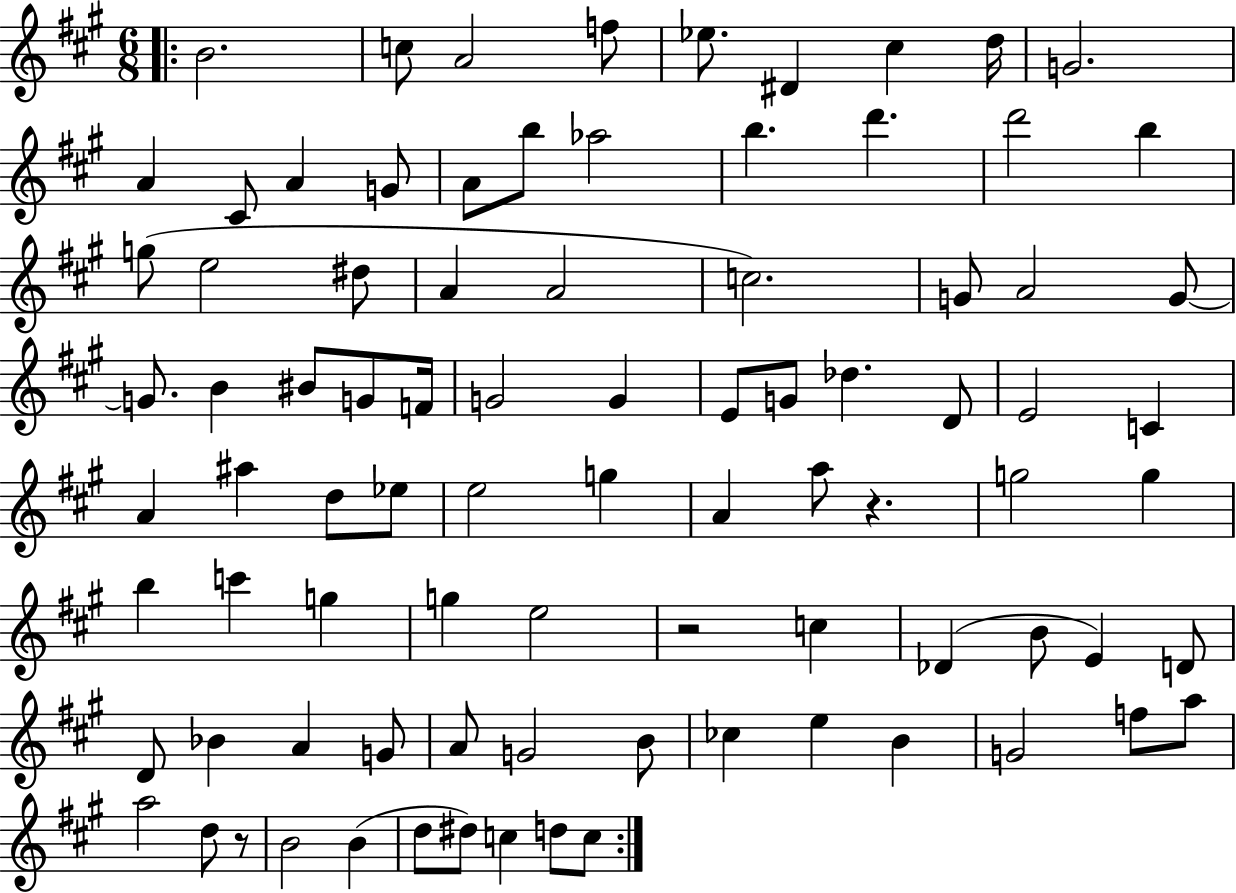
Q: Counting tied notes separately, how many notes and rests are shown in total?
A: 87